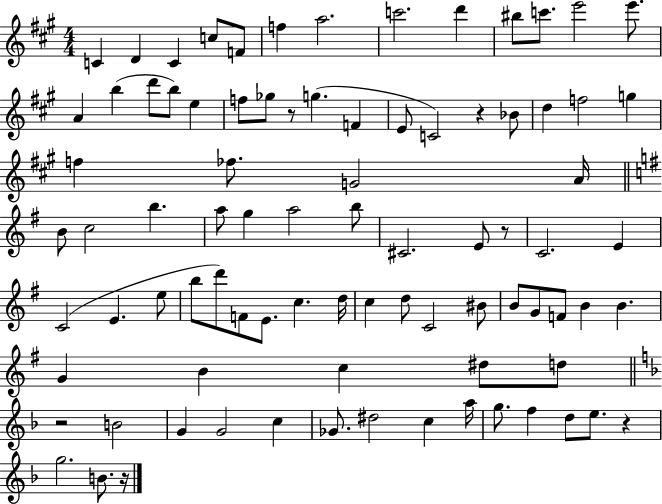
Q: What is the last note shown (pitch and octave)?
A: B4